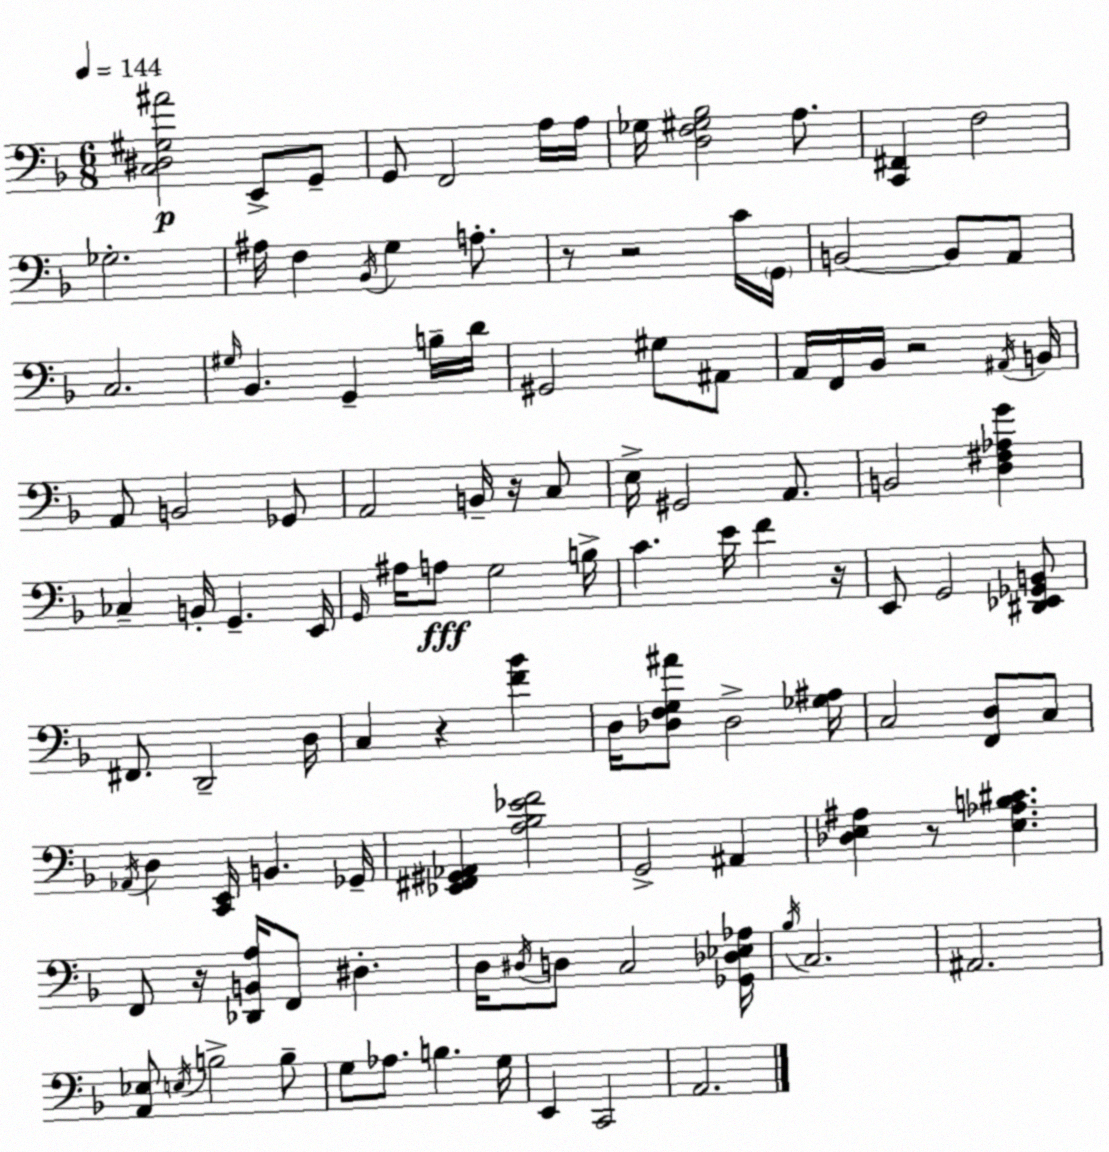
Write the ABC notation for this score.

X:1
T:
M:6/8
L:1/8
Q:1/4=144
K:F clef=bass
!p![C,^D,^G,^A]4 !accent!E,, !tenuto!=G,, | G,, F,,4 A,/2 A,/2 | _G,/2 [D,F,^G,B,]4 A,3/2 | [C,,^F,,]2 =F,4 |
._G,6 | ^A,/2 F,2 {/B,,/2} G,2 .=A,3/2 | z z4 C/2 G,,/2 | =B,,4- =B,, A,, |
C,6 | {^G,/2} B,,3 !tenuto!=G,,2 !tenuto!=B,/2 D/2 | ^G,,4 ^G, ^A,, | A,,/2 F,,/2 B,,/2 z4 {/^A,,/2} =B,,/2 |
A,, =B,,4 _G,, | A,,4 !tenuto!=B,,/2 z/2 C, | !accent!E,/2 ^G,,4 A,,3/2 | =B,,4 [D,^F,_A,G]2 |
!tenuto!_C,2 .=B,,/2 !tenuto!G,,3 E,,/2 | {G,,/2} ^A,/2 !fff!=A, G,4 !accent!=B,/2 | C3 E/2 F2 z/2 | E,, G,,4 [^D,,_E,,_G,,=B,,] |
^F,,3/2 !tenuto!D,,4 D,/2 | C,2 z2 [FB]2 | D,/2 [_D,F,G,^A] !accent!_D,4 [_G,^A,]/2 | C,4 [F,,D,] C, |
{/_A,,/2} D,2 [C,,E,,]/2 =B,,3 !tenuto!_G,,/2 | [_E,,^F,,^G,,_A,,]2 [=A,B,_E=F]4 | !accent!G,,4 ^A,,2 | [_D,E,^A,]2 z [E,_A,=B,^C]3 |
F,, z/2 [_D,,=B,,A,]/2 F,, .^D,3 | D,/2 {/^D,/2} =D, C,4 [_G,,_D,_E,_A,]/2 | {/B,/2} C,6 | ^A,,6 |
[A,,_E,] {/=E,/2} !accent!=B,4 !tenuto!=B, | G, _A,3/2 =B,3 G,/2 | E,,2 C,,4 | A,,6 |]